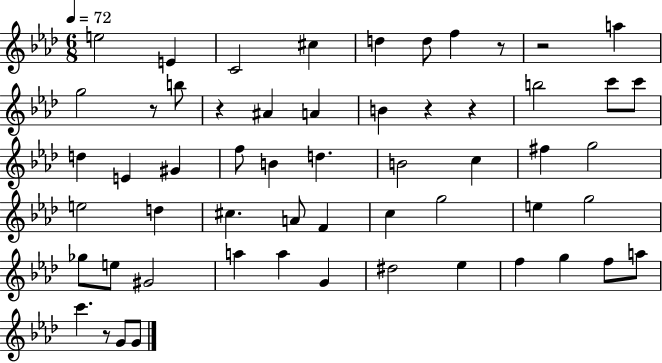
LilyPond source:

{
  \clef treble
  \numericTimeSignature
  \time 6/8
  \key aes \major
  \tempo 4 = 72
  e''2 e'4 | c'2 cis''4 | d''4 d''8 f''4 r8 | r2 a''4 | \break g''2 r8 b''8 | r4 ais'4 a'4 | b'4 r4 r4 | b''2 c'''8 c'''8 | \break d''4 e'4 gis'4 | f''8 b'4 d''4. | b'2 c''4 | fis''4 g''2 | \break e''2 d''4 | cis''4. a'8 f'4 | c''4 g''2 | e''4 g''2 | \break ges''8 e''8 gis'2 | a''4 a''4 g'4 | dis''2 ees''4 | f''4 g''4 f''8 a''8 | \break c'''4. r8 g'8 g'8 | \bar "|."
}